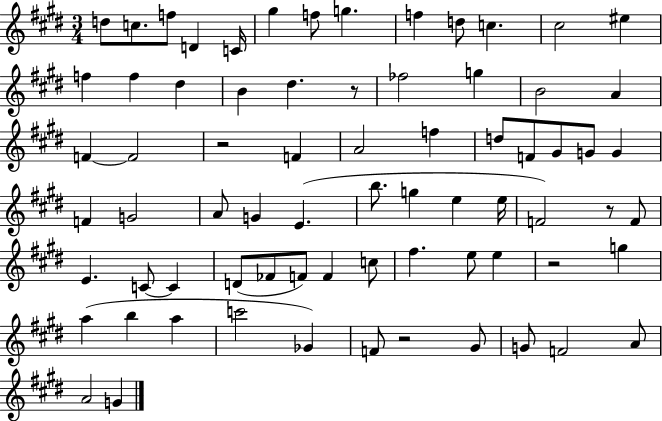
X:1
T:
M:3/4
L:1/8
K:E
=d =c3/2 =f =D2 =C/2 | g2 =f =g3 | =f2 =d =c3 | c4 ^e2 |
=f2 =f2 d2 | B2 d3 z | _f4 =g2 | B4 A2 |
=F2- =F4 | z4 =F2 | A4 =f2 | =d =F G =G =G2 |
=F2 =G4 | A =G2 (E3 | b3/2 =g2 e2 e/2 | =F4) z =F |
E3 =C- =C2 | (=D _F =F) =F2 =c | f3 e e2 | z4 =g2 |
(a2 b2 a2 | =c'4 _G2) | =F z4 G | =G =F4 A |
A4 =G2 |]